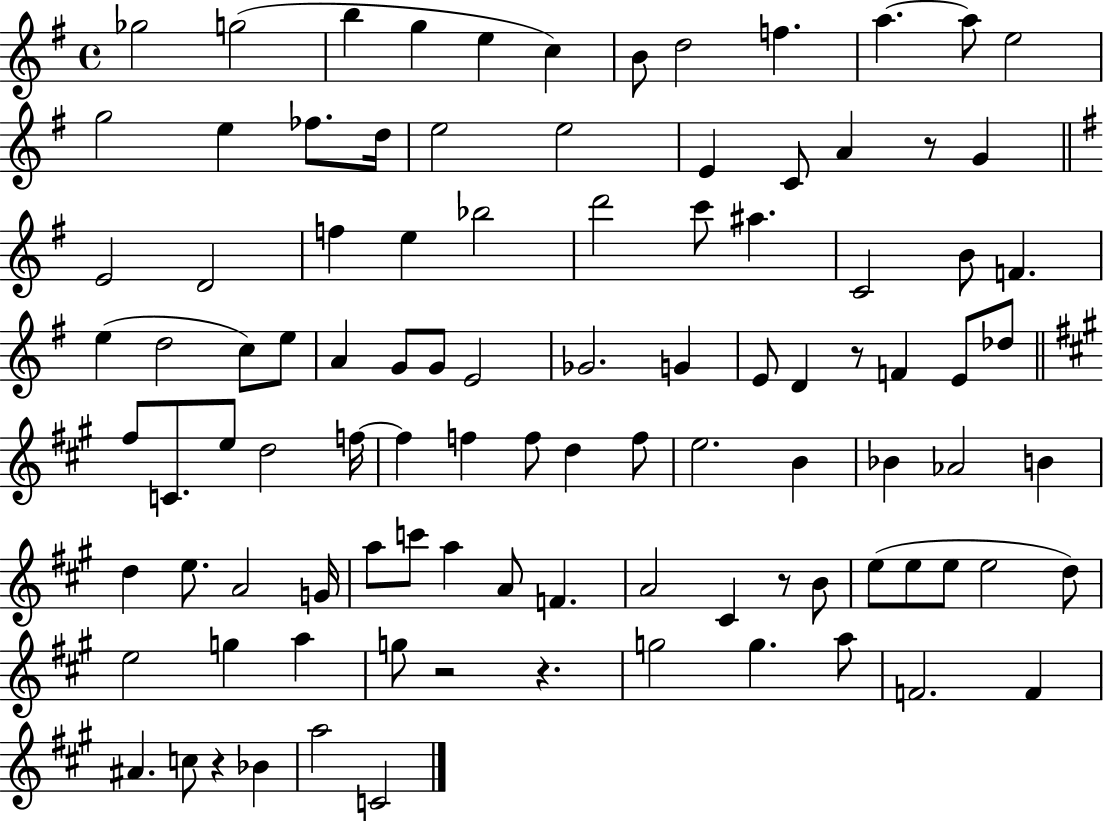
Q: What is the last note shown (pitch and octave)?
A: C4